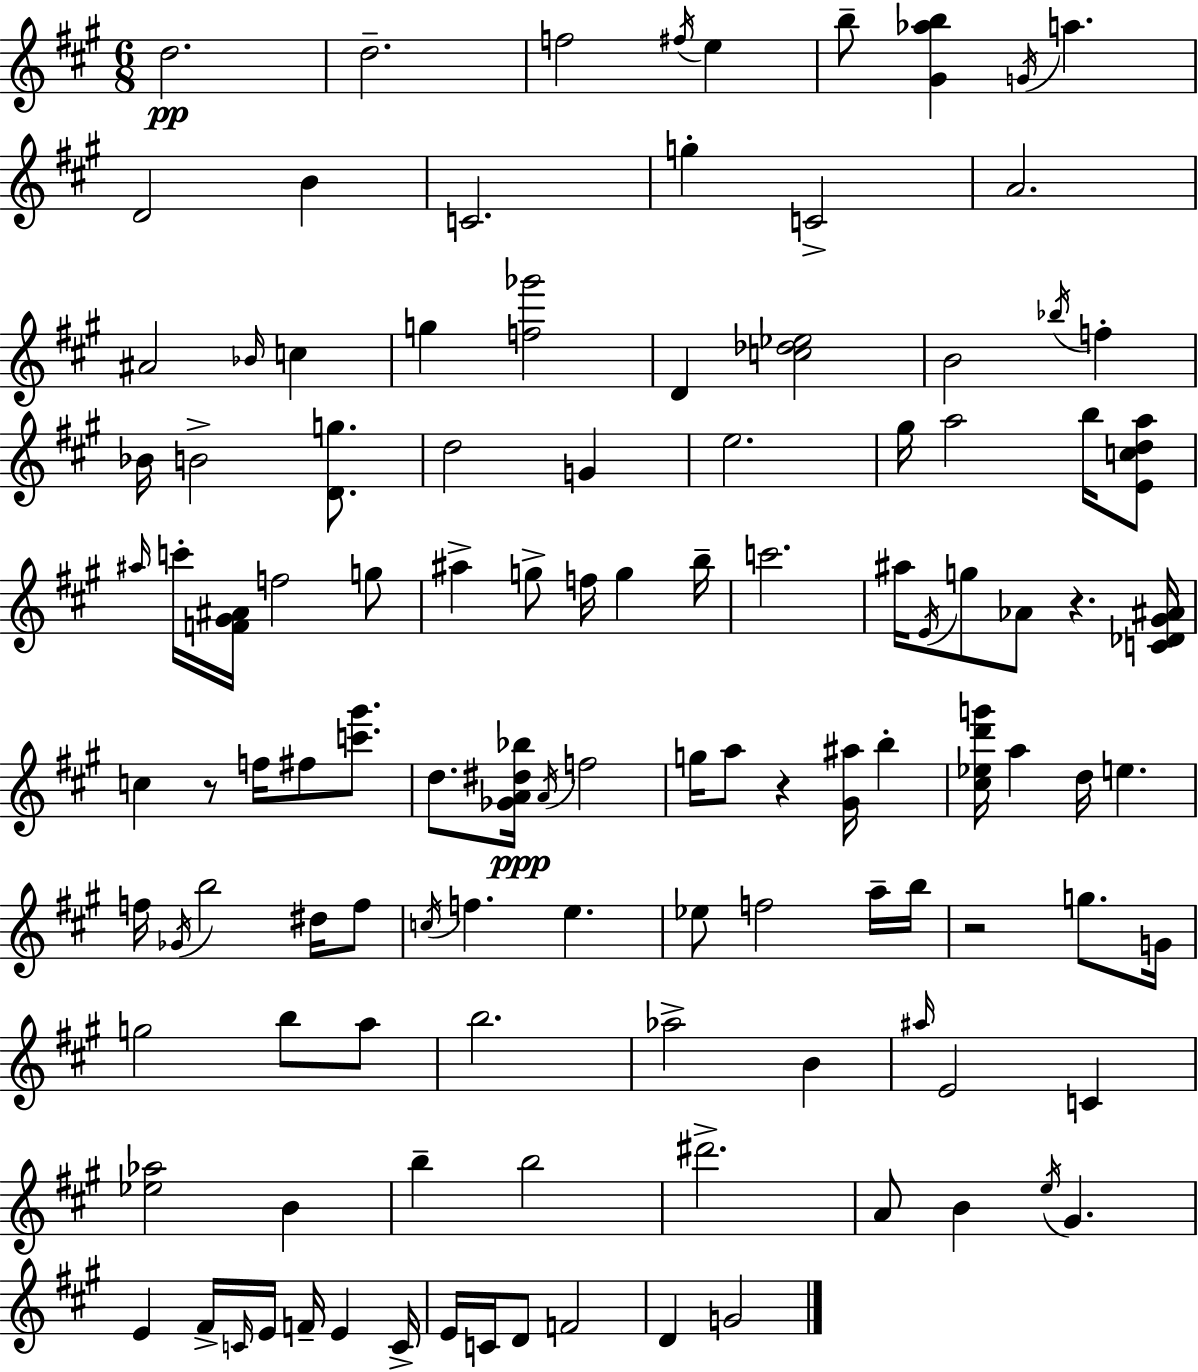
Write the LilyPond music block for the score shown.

{
  \clef treble
  \numericTimeSignature
  \time 6/8
  \key a \major
  d''2.\pp | d''2.-- | f''2 \acciaccatura { fis''16 } e''4 | b''8-- <gis' aes'' b''>4 \acciaccatura { g'16 } a''4. | \break d'2 b'4 | c'2. | g''4-. c'2-> | a'2. | \break ais'2 \grace { bes'16 } c''4 | g''4 <f'' ges'''>2 | d'4 <c'' des'' ees''>2 | b'2 \acciaccatura { bes''16 } f''4-. | \break bes'16 b'2-> <d' g''>8. | d''2 g'4 | e''2. | gis''16 a''2 b''16 <e' c'' d'' a''>8 | \break \grace { ais''16 } c'''16-. <f' gis' ais'>16 f''2 g''8 | ais''4-> g''8-> f''16 g''4 b''16-- | c'''2. | ais''16 \acciaccatura { e'16 } g''8 aes'8 r4. <c' des' gis' ais'>16 | \break c''4 r8 f''16 fis''8 <c''' gis'''>8. | d''8. <ges' a' dis'' bes''>16\ppp \acciaccatura { a'16 } f''2 | g''16 a''8 r4 <gis' ais''>16 b''4-. | <cis'' ees'' d''' g'''>16 a''4 d''16 e''4. | \break f''16 \acciaccatura { ges'16 } b''2 dis''16 f''8 | \acciaccatura { c''16 } f''4. e''4. | ees''8 f''2 a''16-- b''16 | r2 g''8. g'16 | \break g''2 b''8 a''8 | b''2. | aes''2-> b'4 | \grace { ais''16 } e'2 c'4 | \break <ees'' aes''>2 b'4 | b''4-- b''2 | dis'''2.-> | a'8 b'4 \acciaccatura { e''16 } gis'4. | \break e'4 fis'16-> \grace { c'16 } e'16 f'16-- e'4 c'16-> | e'16 c'16 d'8 f'2 | d'4 g'2 | \bar "|."
}